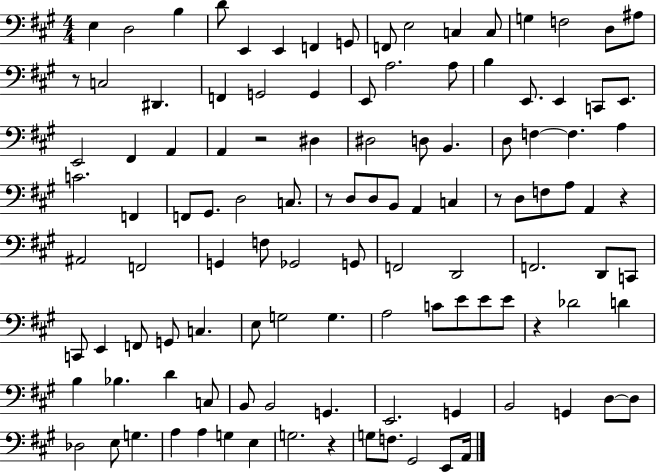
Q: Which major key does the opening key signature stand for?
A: A major